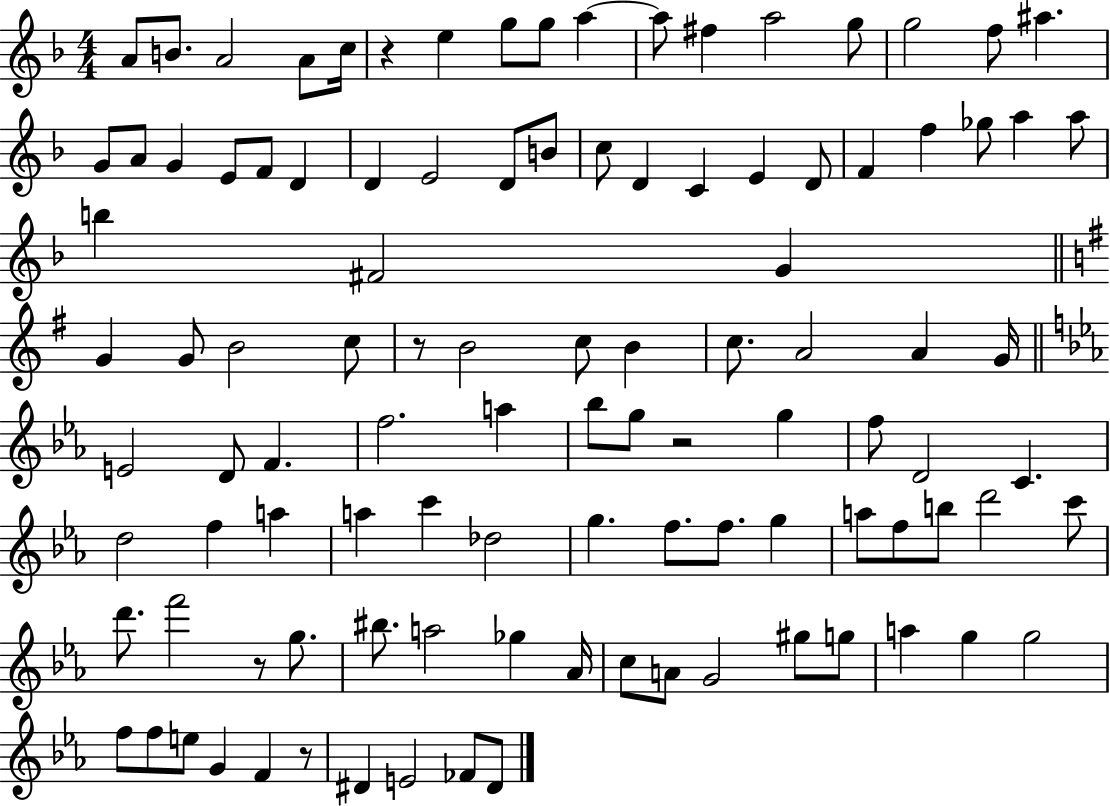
{
  \clef treble
  \numericTimeSignature
  \time 4/4
  \key f \major
  a'8 b'8. a'2 a'8 c''16 | r4 e''4 g''8 g''8 a''4~ | a''8 fis''4 a''2 g''8 | g''2 f''8 ais''4. | \break g'8 a'8 g'4 e'8 f'8 d'4 | d'4 e'2 d'8 b'8 | c''8 d'4 c'4 e'4 d'8 | f'4 f''4 ges''8 a''4 a''8 | \break b''4 fis'2 g'4 | \bar "||" \break \key g \major g'4 g'8 b'2 c''8 | r8 b'2 c''8 b'4 | c''8. a'2 a'4 g'16 | \bar "||" \break \key ees \major e'2 d'8 f'4. | f''2. a''4 | bes''8 g''8 r2 g''4 | f''8 d'2 c'4. | \break d''2 f''4 a''4 | a''4 c'''4 des''2 | g''4. f''8. f''8. g''4 | a''8 f''8 b''8 d'''2 c'''8 | \break d'''8. f'''2 r8 g''8. | bis''8. a''2 ges''4 aes'16 | c''8 a'8 g'2 gis''8 g''8 | a''4 g''4 g''2 | \break f''8 f''8 e''8 g'4 f'4 r8 | dis'4 e'2 fes'8 dis'8 | \bar "|."
}